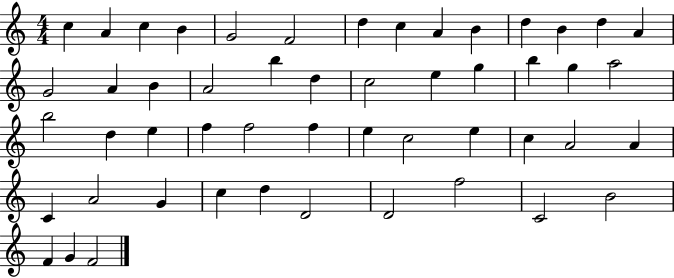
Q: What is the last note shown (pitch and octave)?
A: F4